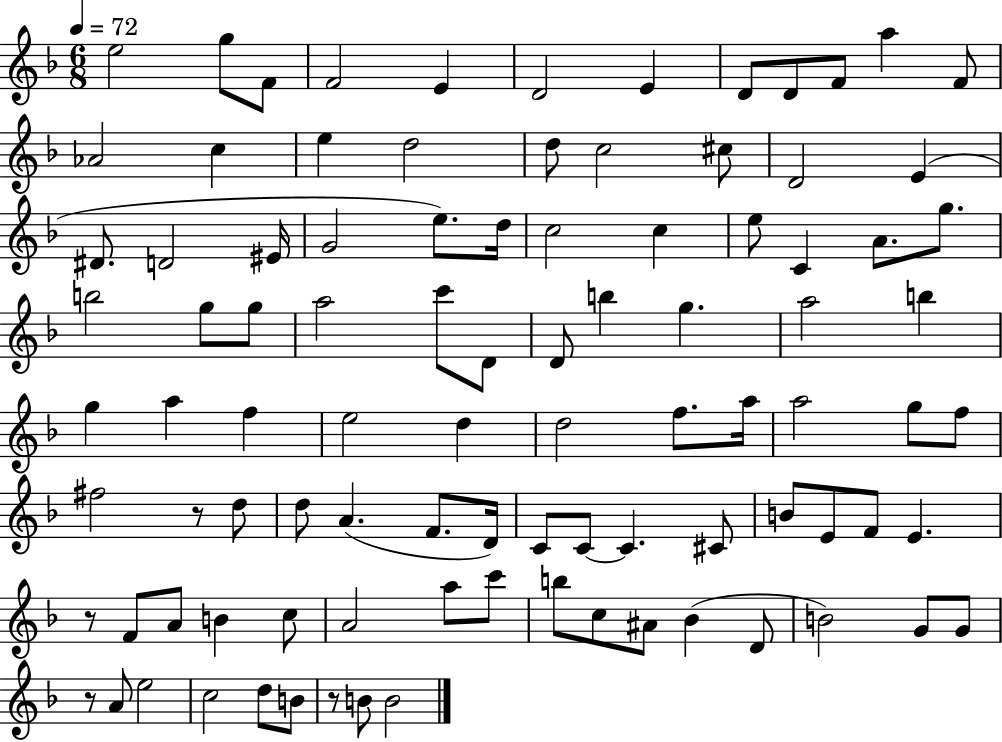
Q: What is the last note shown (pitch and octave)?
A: B4